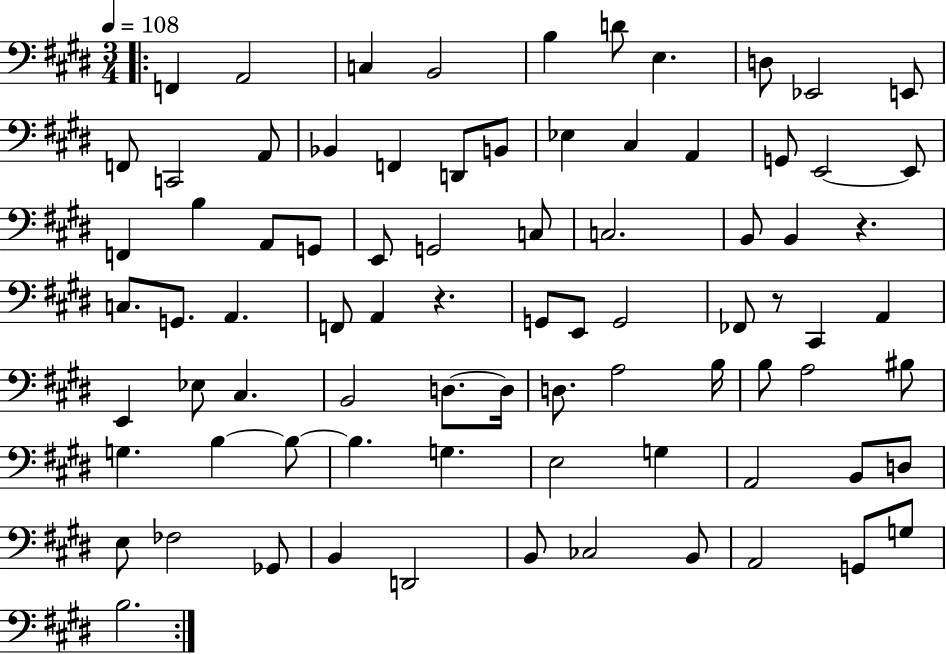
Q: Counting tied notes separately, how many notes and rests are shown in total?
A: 81